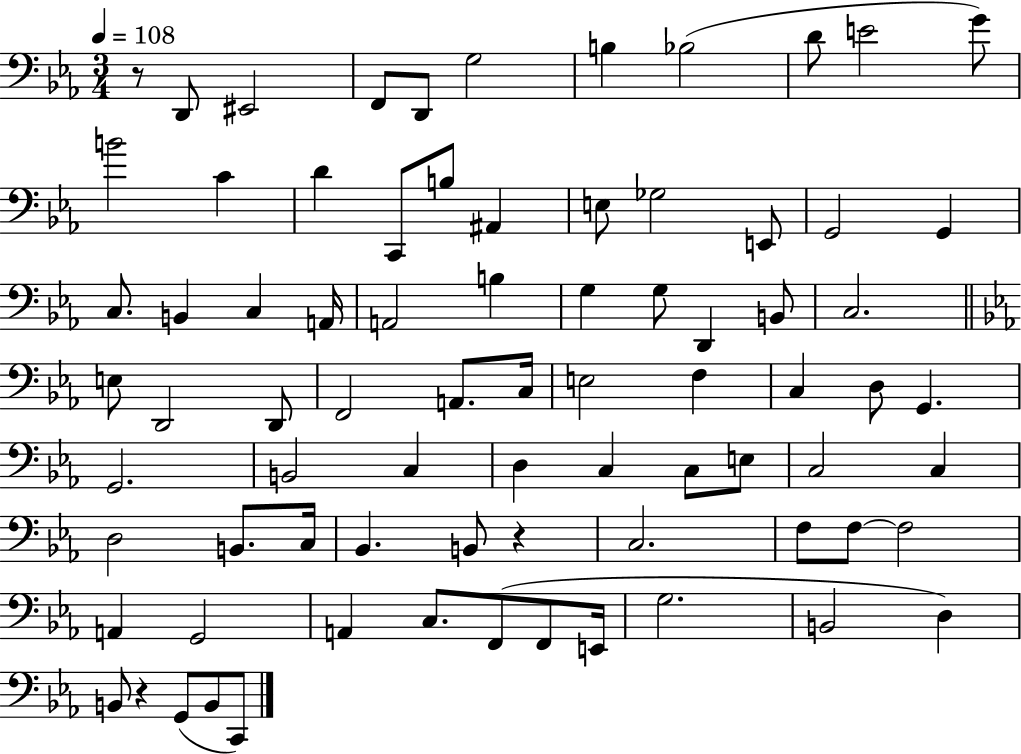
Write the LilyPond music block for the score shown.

{
  \clef bass
  \numericTimeSignature
  \time 3/4
  \key ees \major
  \tempo 4 = 108
  r8 d,8 eis,2 | f,8 d,8 g2 | b4 bes2( | d'8 e'2 g'8) | \break b'2 c'4 | d'4 c,8 b8 ais,4 | e8 ges2 e,8 | g,2 g,4 | \break c8. b,4 c4 a,16 | a,2 b4 | g4 g8 d,4 b,8 | c2. | \break \bar "||" \break \key c \minor e8 d,2 d,8 | f,2 a,8. c16 | e2 f4 | c4 d8 g,4. | \break g,2. | b,2 c4 | d4 c4 c8 e8 | c2 c4 | \break d2 b,8. c16 | bes,4. b,8 r4 | c2. | f8 f8~ f2 | \break a,4 g,2 | a,4 c8. f,8( f,8 e,16 | g2. | b,2 d4) | \break b,8 r4 g,8( b,8 c,8) | \bar "|."
}